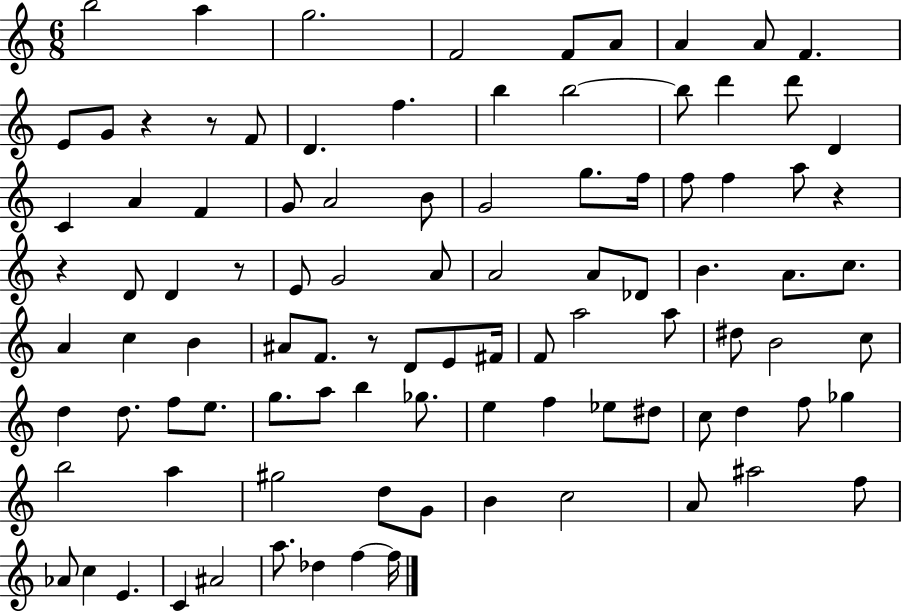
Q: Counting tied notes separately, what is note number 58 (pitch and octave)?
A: D5